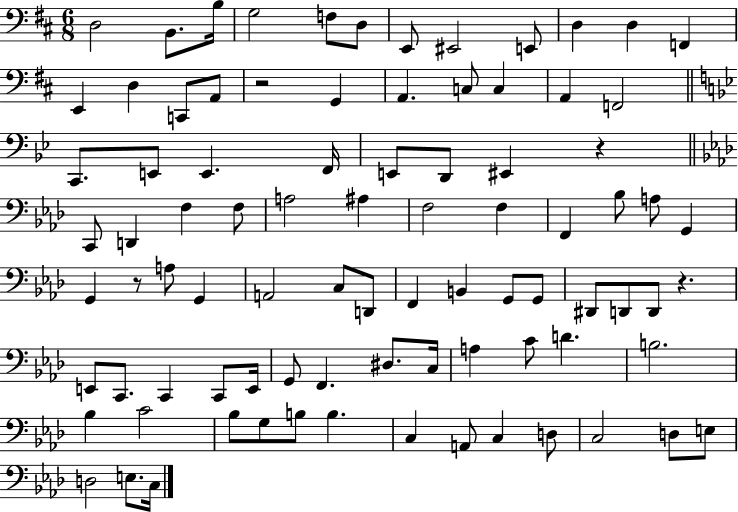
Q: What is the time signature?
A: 6/8